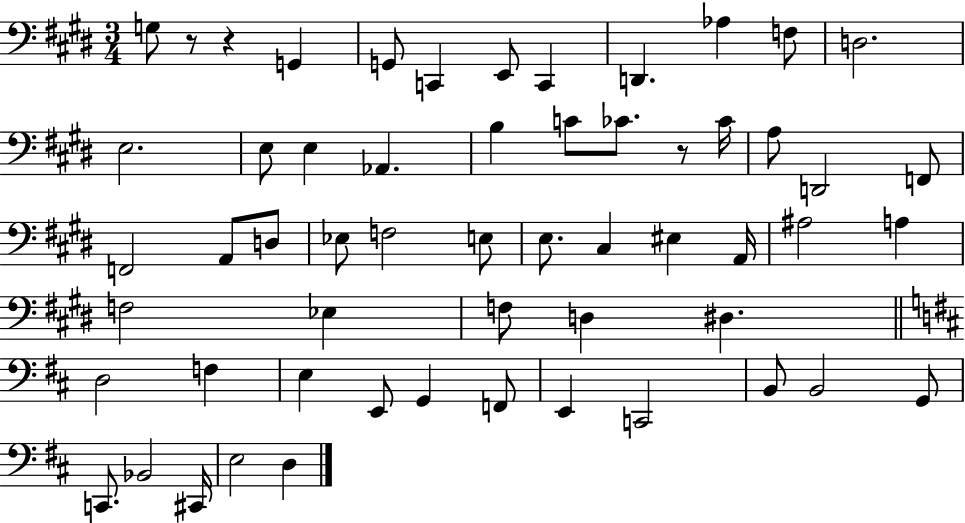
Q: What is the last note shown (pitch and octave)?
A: D3